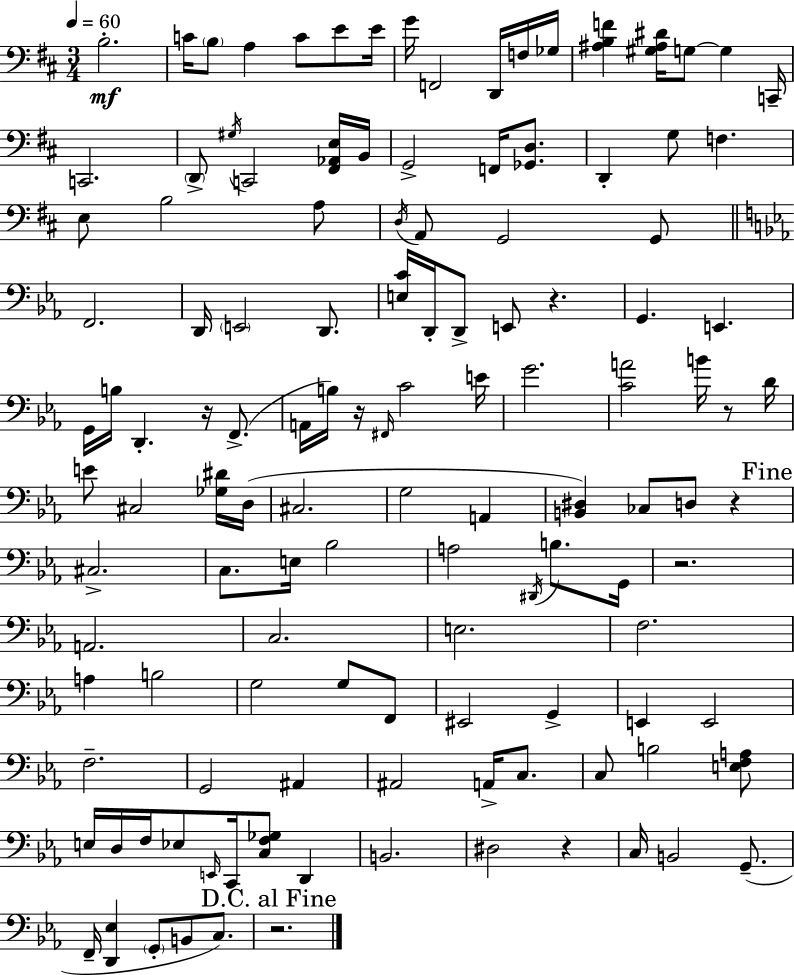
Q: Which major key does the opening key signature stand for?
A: D major